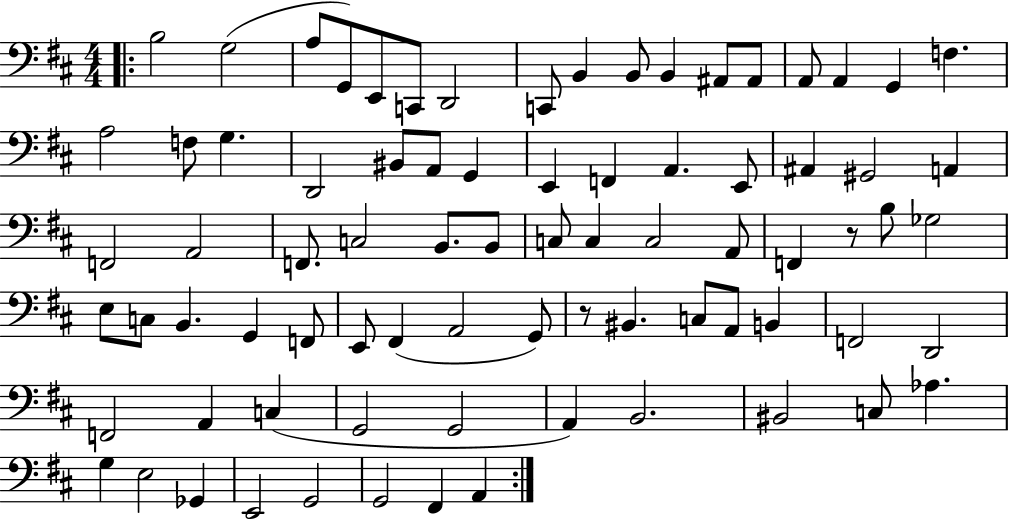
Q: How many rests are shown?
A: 2